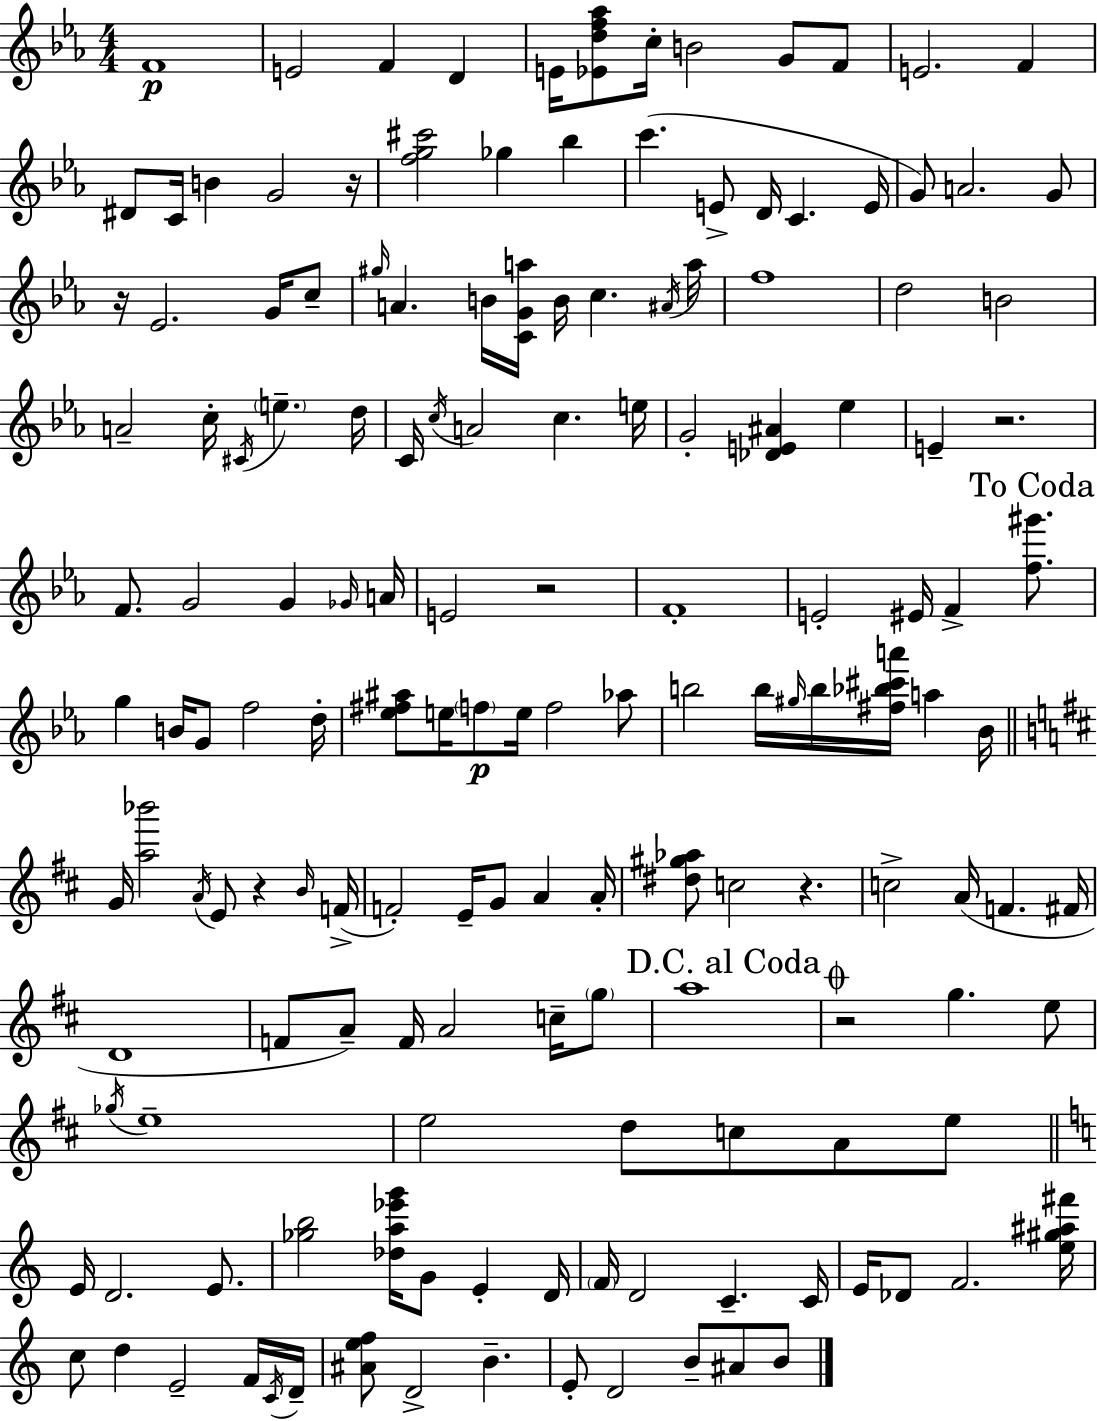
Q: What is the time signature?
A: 4/4